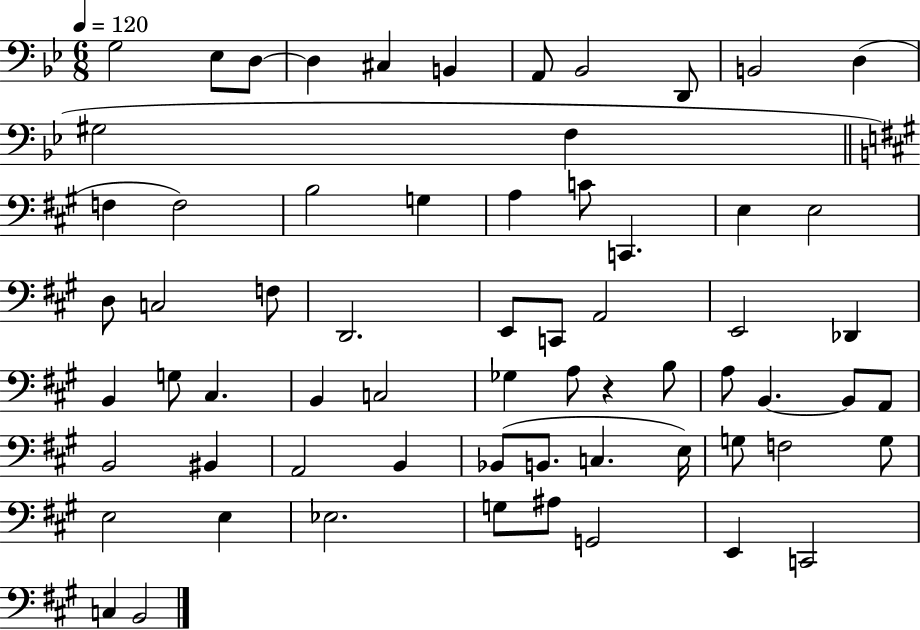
X:1
T:
M:6/8
L:1/8
Q:1/4=120
K:Bb clef=bass
G,4 E, D,- | D,2 ^C,2 =B,,2 | A,, B,,4 D,, | =B,,4 (D,2 |
^G,4 F,2 ||
K:A clef=bass
=F,2 =F,4) | B,4 =G,2 | A,2 =C =C,,3 | E,2 E,4 |
D, =C,4 =F, | D,,6 | E,, =C,, A,,4 | E,,4 _D,,2 |
B,,2 =G, C,3 | B,,2 =C,4 | _G,2 A, z2 B, | A, B,,3- B,, A,, |
B,,4 ^B,,2 | A,,4 B,,2 | (_B,, =B,,3/2 =C,3 E,/2) | =G, =F,4 =G, |
E,4 E,2 | _E,6 | =G, ^A, =G,,4 | E,,2 =C,,4 |
=C,2 B,,4 |]